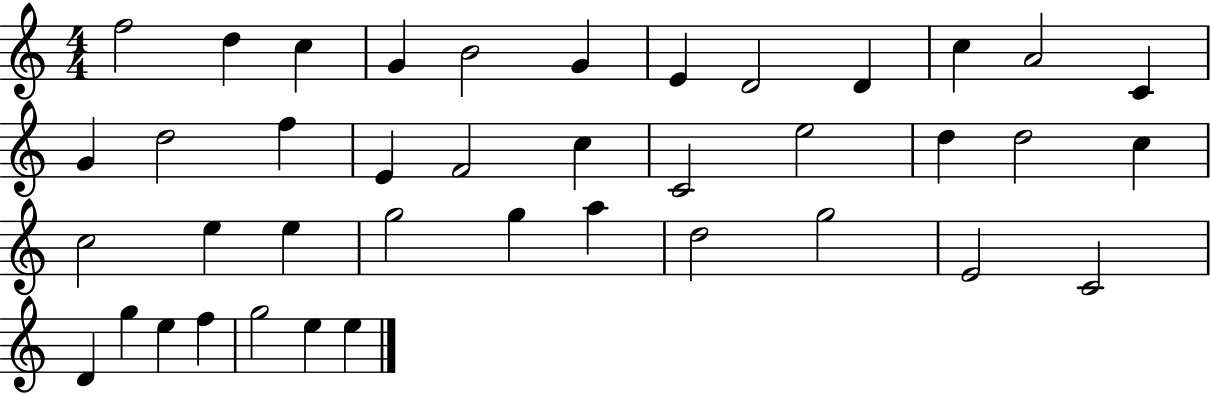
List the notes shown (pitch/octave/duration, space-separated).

F5/h D5/q C5/q G4/q B4/h G4/q E4/q D4/h D4/q C5/q A4/h C4/q G4/q D5/h F5/q E4/q F4/h C5/q C4/h E5/h D5/q D5/h C5/q C5/h E5/q E5/q G5/h G5/q A5/q D5/h G5/h E4/h C4/h D4/q G5/q E5/q F5/q G5/h E5/q E5/q